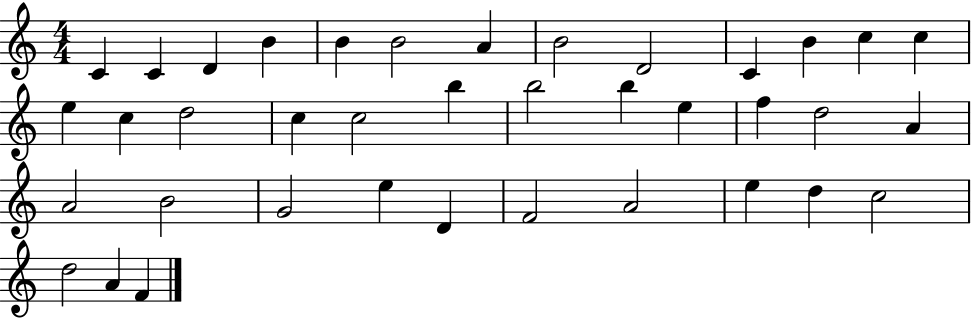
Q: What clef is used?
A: treble